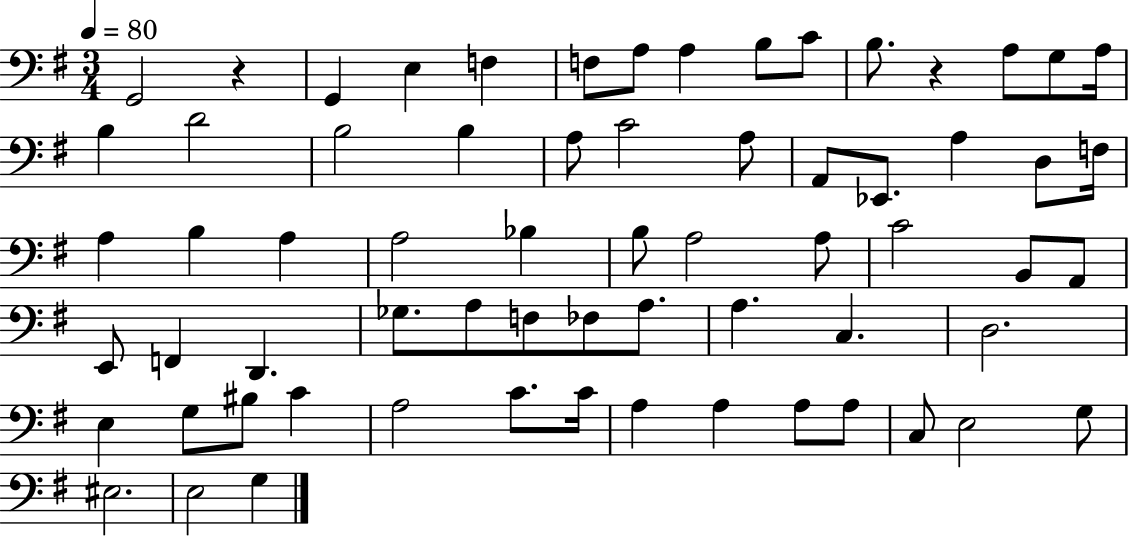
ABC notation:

X:1
T:
M:3/4
L:1/8
Q:1/4=80
K:G clef=bass
G,,4 z2 | G,,2 E,2 =F,2 | =F, A, A,2 B, C | B,3/2 z2 A, G, A,/2 |
B,2 D4 | B,4 B,2 | A, C4 A, | A,, _E,,3/2 A,2 D, =F,/2 |
A,2 B,2 A,2 | A,4 _B,2 | B, A,4 A, | C4 B,, A,, |
E,, =F,,2 D,,3 | _G,3/2 A, =F, _F, A,3/2 | A,3 C,3 | D,6 |
E,2 G, ^B, C2 | A,4 C3/2 C/2 | A,2 A,2 A, A, | C, E,4 G, |
^E,6 | E,4 G,2 |]